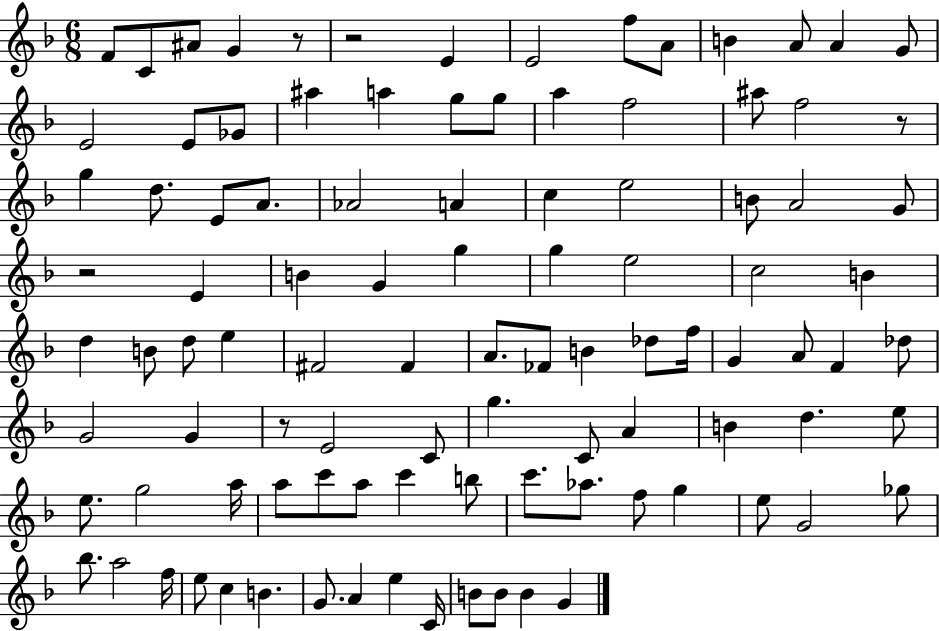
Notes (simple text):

F4/e C4/e A#4/e G4/q R/e R/h E4/q E4/h F5/e A4/e B4/q A4/e A4/q G4/e E4/h E4/e Gb4/e A#5/q A5/q G5/e G5/e A5/q F5/h A#5/e F5/h R/e G5/q D5/e. E4/e A4/e. Ab4/h A4/q C5/q E5/h B4/e A4/h G4/e R/h E4/q B4/q G4/q G5/q G5/q E5/h C5/h B4/q D5/q B4/e D5/e E5/q F#4/h F#4/q A4/e. Fb4/e B4/q Db5/e F5/s G4/q A4/e F4/q Db5/e G4/h G4/q R/e E4/h C4/e G5/q. C4/e A4/q B4/q D5/q. E5/e E5/e. G5/h A5/s A5/e C6/e A5/e C6/q B5/e C6/e. Ab5/e. F5/e G5/q E5/e G4/h Gb5/e Bb5/e. A5/h F5/s E5/e C5/q B4/q. G4/e. A4/q E5/q C4/s B4/e B4/e B4/q G4/q